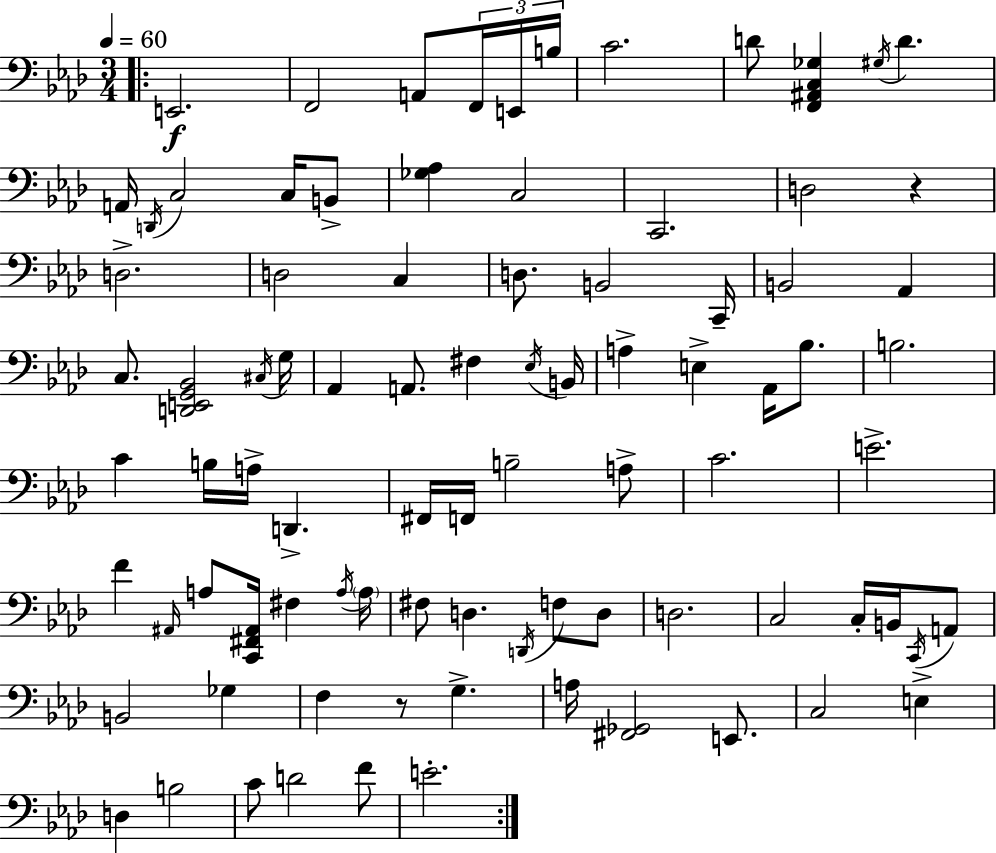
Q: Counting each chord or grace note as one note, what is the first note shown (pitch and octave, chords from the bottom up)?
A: E2